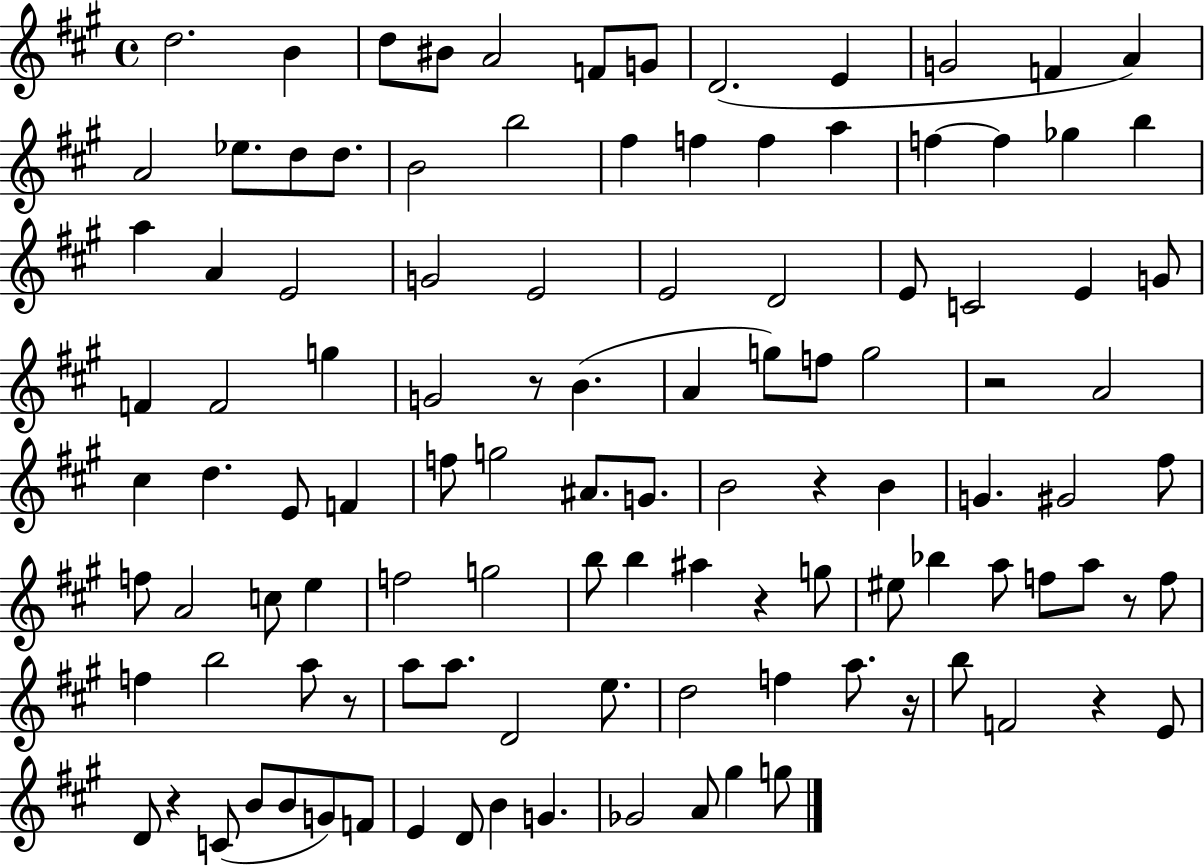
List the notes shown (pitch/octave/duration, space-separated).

D5/h. B4/q D5/e B#4/e A4/h F4/e G4/e D4/h. E4/q G4/h F4/q A4/q A4/h Eb5/e. D5/e D5/e. B4/h B5/h F#5/q F5/q F5/q A5/q F5/q F5/q Gb5/q B5/q A5/q A4/q E4/h G4/h E4/h E4/h D4/h E4/e C4/h E4/q G4/e F4/q F4/h G5/q G4/h R/e B4/q. A4/q G5/e F5/e G5/h R/h A4/h C#5/q D5/q. E4/e F4/q F5/e G5/h A#4/e. G4/e. B4/h R/q B4/q G4/q. G#4/h F#5/e F5/e A4/h C5/e E5/q F5/h G5/h B5/e B5/q A#5/q R/q G5/e E#5/e Bb5/q A5/e F5/e A5/e R/e F5/e F5/q B5/h A5/e R/e A5/e A5/e. D4/h E5/e. D5/h F5/q A5/e. R/s B5/e F4/h R/q E4/e D4/e R/q C4/e B4/e B4/e G4/e F4/e E4/q D4/e B4/q G4/q. Gb4/h A4/e G#5/q G5/e